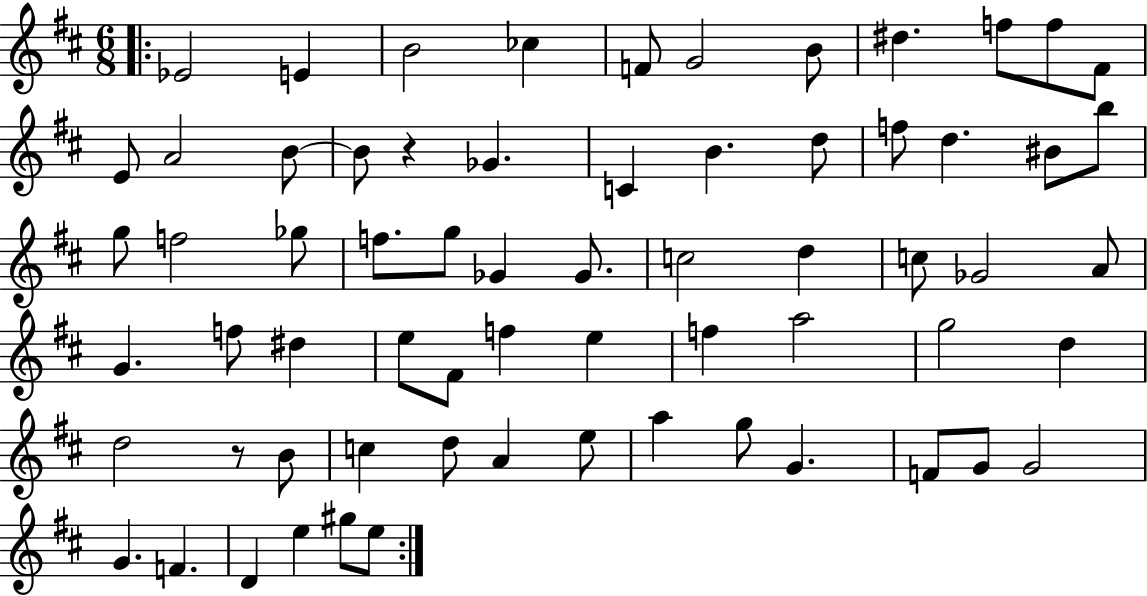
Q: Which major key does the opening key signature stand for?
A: D major